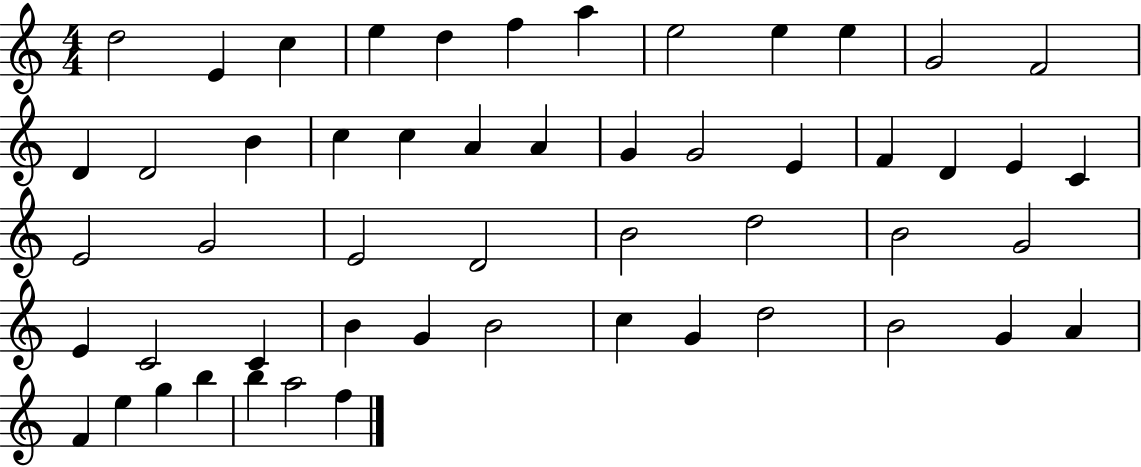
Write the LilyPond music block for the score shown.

{
  \clef treble
  \numericTimeSignature
  \time 4/4
  \key c \major
  d''2 e'4 c''4 | e''4 d''4 f''4 a''4 | e''2 e''4 e''4 | g'2 f'2 | \break d'4 d'2 b'4 | c''4 c''4 a'4 a'4 | g'4 g'2 e'4 | f'4 d'4 e'4 c'4 | \break e'2 g'2 | e'2 d'2 | b'2 d''2 | b'2 g'2 | \break e'4 c'2 c'4 | b'4 g'4 b'2 | c''4 g'4 d''2 | b'2 g'4 a'4 | \break f'4 e''4 g''4 b''4 | b''4 a''2 f''4 | \bar "|."
}